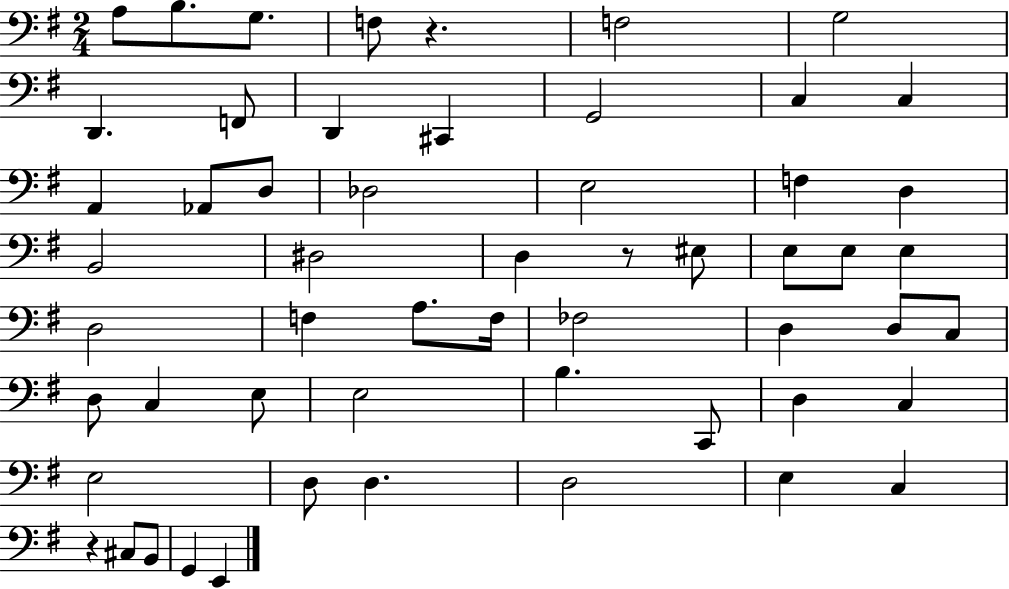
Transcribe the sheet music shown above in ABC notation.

X:1
T:
M:2/4
L:1/8
K:G clef=bass
A, B,3/2 G,3/2 | =F, z3 | =F,4 | G,4 |
D,,3 =F,, | D,,2 ^C,,2 | G,,4 | C,2 C,2 |
A,,2 _A,, D, | _D,4 | E,4 | =F,2 D,2 |
B,,4 | ^D,4 | D,2 z ^E, | E, E, E,2 |
D,4 | =F,2 A,3/2 =F,/2 | _F,4 | D,2 D, C, |
D, C,2 E, | E,4 | B,3 C,, | D,2 C,2 |
E,4 | D, D,3 | D,4 | E,2 C,2 |
z2 ^C, B,, | G,,2 E,,2 |]